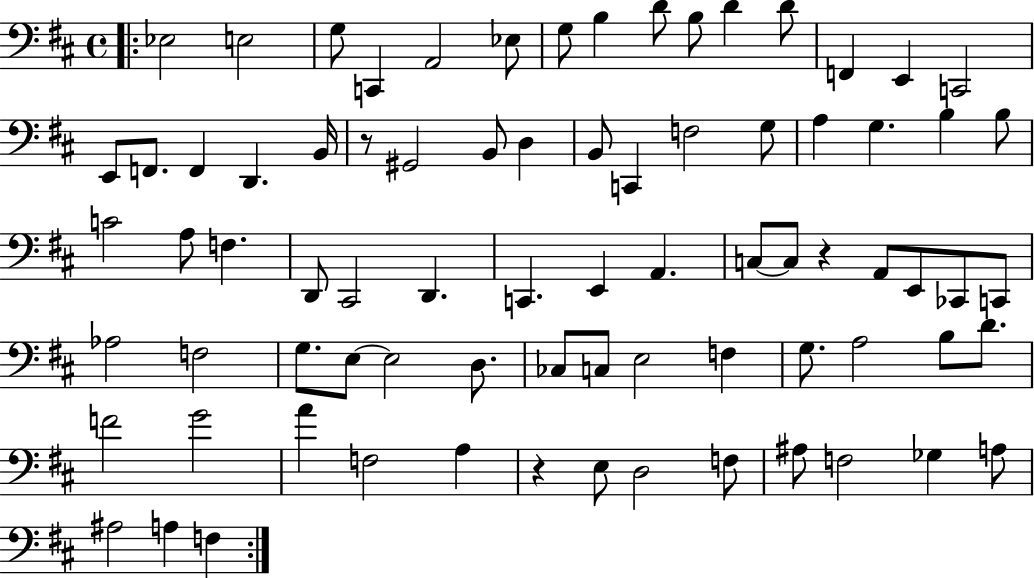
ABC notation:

X:1
T:
M:C
L:1/8
K:D clef=bass
|: _E,4 =E,4 | G, =C,,2 A,,4 _E, | G, B,2 D B, D2 D | =F,,2 E,,2 =C,,4 |
E,, =F,,3/2 =F,,2 D,,3 B,,/2 | z ^G,,4 B,, D,2 | B,, =C,,2 =F,4 G, | A,2 G,3 B,2 B, |
=C4 A, =F,3 | D,, C,,4 D,,3 | =C,,3 E,,2 A,,3 | =C,- =C, z2 A,, E,, _C,, =C,, |
_A,4 =F,4 | G,3/2 E,- E,4 D,3/2 | _C, =C, E,4 =F,2 | G,3/2 A,4 B, D3/2 |
=F4 G4 | A2 =F,4 A,2 | z2 E, D,4 =F, | ^A, =F,4 _G,2 =A, |
^A,4 =A,2 =F,2 :|